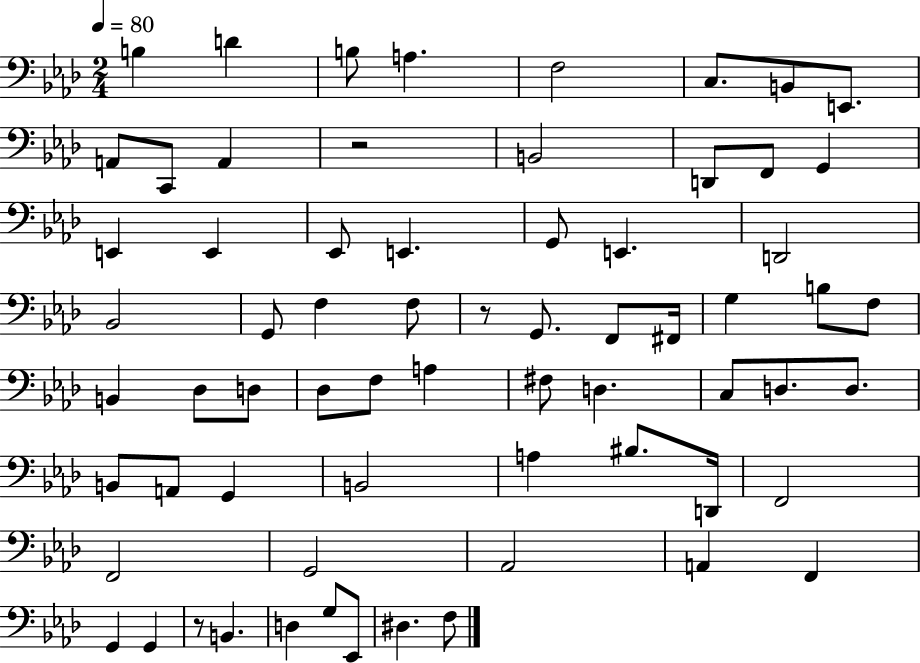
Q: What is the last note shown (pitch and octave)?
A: F3